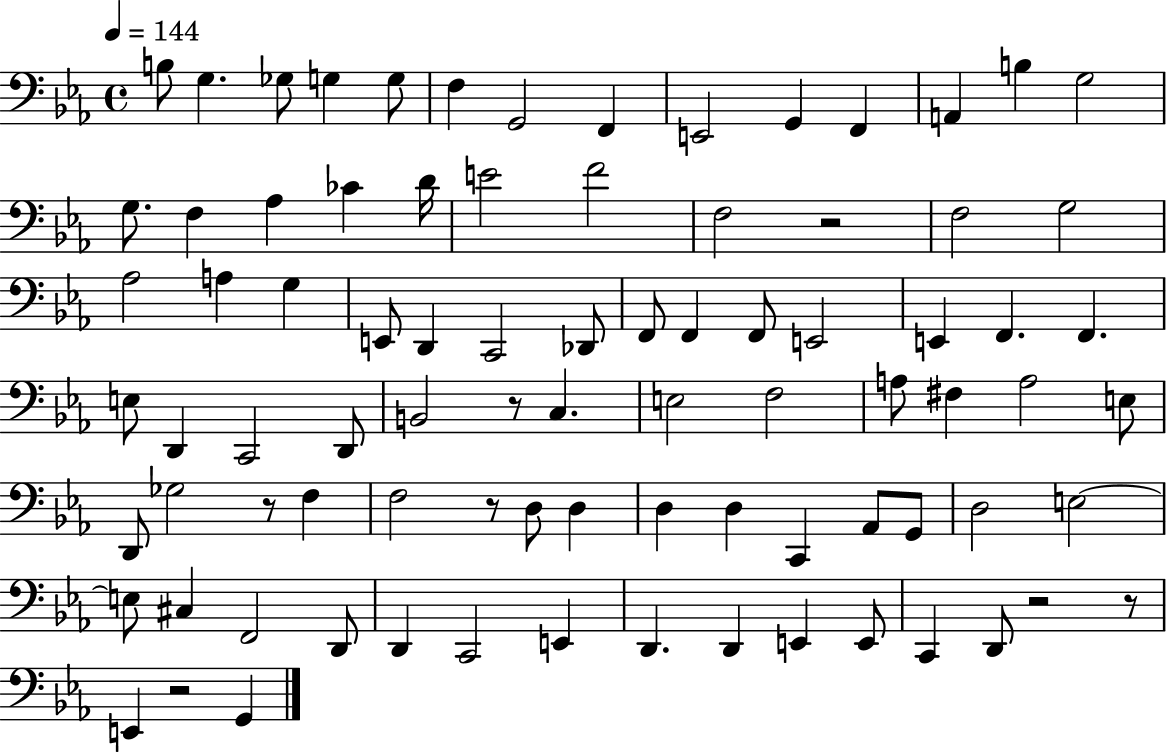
B3/e G3/q. Gb3/e G3/q G3/e F3/q G2/h F2/q E2/h G2/q F2/q A2/q B3/q G3/h G3/e. F3/q Ab3/q Cb4/q D4/s E4/h F4/h F3/h R/h F3/h G3/h Ab3/h A3/q G3/q E2/e D2/q C2/h Db2/e F2/e F2/q F2/e E2/h E2/q F2/q. F2/q. E3/e D2/q C2/h D2/e B2/h R/e C3/q. E3/h F3/h A3/e F#3/q A3/h E3/e D2/e Gb3/h R/e F3/q F3/h R/e D3/e D3/q D3/q D3/q C2/q Ab2/e G2/e D3/h E3/h E3/e C#3/q F2/h D2/e D2/q C2/h E2/q D2/q. D2/q E2/q E2/e C2/q D2/e R/h R/e E2/q R/h G2/q